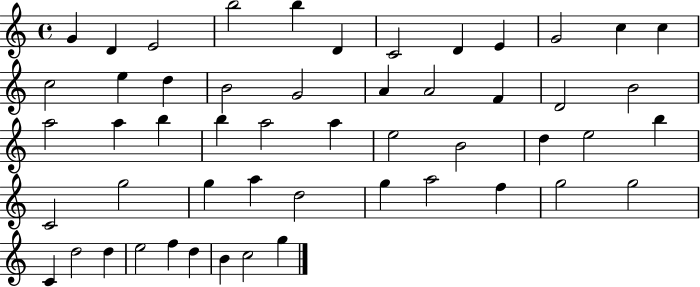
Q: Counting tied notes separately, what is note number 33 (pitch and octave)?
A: B5